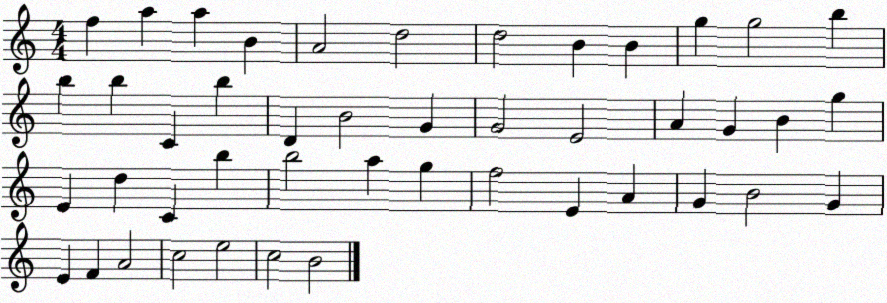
X:1
T:
M:4/4
L:1/8
K:C
f2 a2 a2 B2 | A4 d4 | d4 B2 B2 | g2 g4 b2 |
b2 b2 C2 b2 | D2 B4 G2 | G4 E4 | A2 G2 B2 g2 |
E2 d2 C2 b2 | b4 a2 g2 | f4 E2 A2 | G2 B4 G2 |
E2 F2 A4 | c4 e4 | c4 B4 |]